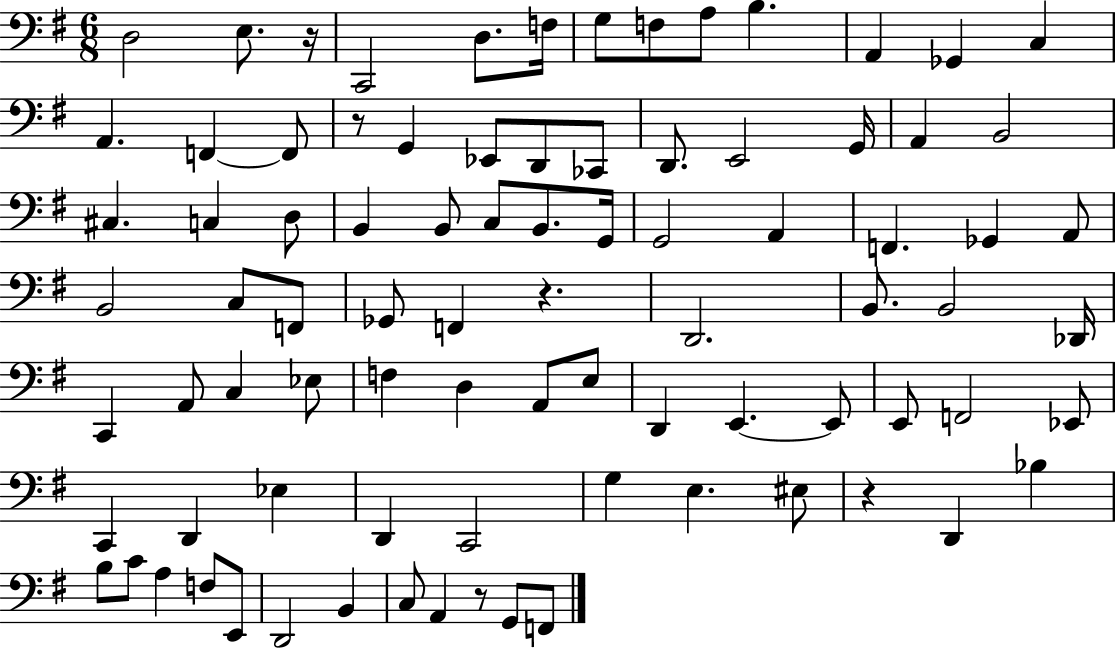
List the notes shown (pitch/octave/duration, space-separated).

D3/h E3/e. R/s C2/h D3/e. F3/s G3/e F3/e A3/e B3/q. A2/q Gb2/q C3/q A2/q. F2/q F2/e R/e G2/q Eb2/e D2/e Cb2/e D2/e. E2/h G2/s A2/q B2/h C#3/q. C3/q D3/e B2/q B2/e C3/e B2/e. G2/s G2/h A2/q F2/q. Gb2/q A2/e B2/h C3/e F2/e Gb2/e F2/q R/q. D2/h. B2/e. B2/h Db2/s C2/q A2/e C3/q Eb3/e F3/q D3/q A2/e E3/e D2/q E2/q. E2/e E2/e F2/h Eb2/e C2/q D2/q Eb3/q D2/q C2/h G3/q E3/q. E#3/e R/q D2/q Bb3/q B3/e C4/e A3/q F3/e E2/e D2/h B2/q C3/e A2/q R/e G2/e F2/e